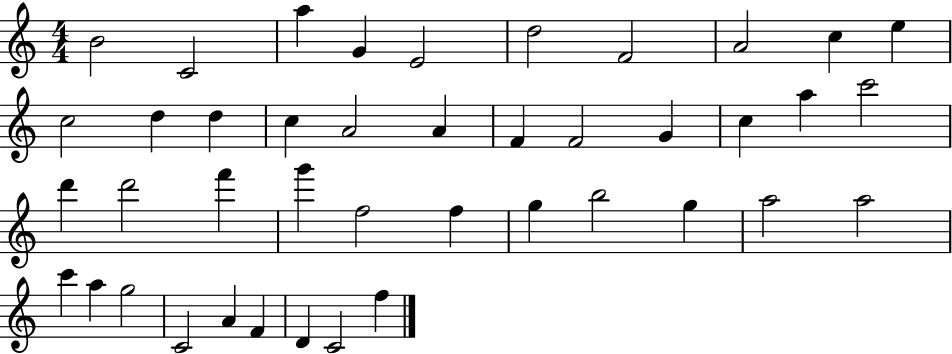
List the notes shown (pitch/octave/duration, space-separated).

B4/h C4/h A5/q G4/q E4/h D5/h F4/h A4/h C5/q E5/q C5/h D5/q D5/q C5/q A4/h A4/q F4/q F4/h G4/q C5/q A5/q C6/h D6/q D6/h F6/q G6/q F5/h F5/q G5/q B5/h G5/q A5/h A5/h C6/q A5/q G5/h C4/h A4/q F4/q D4/q C4/h F5/q